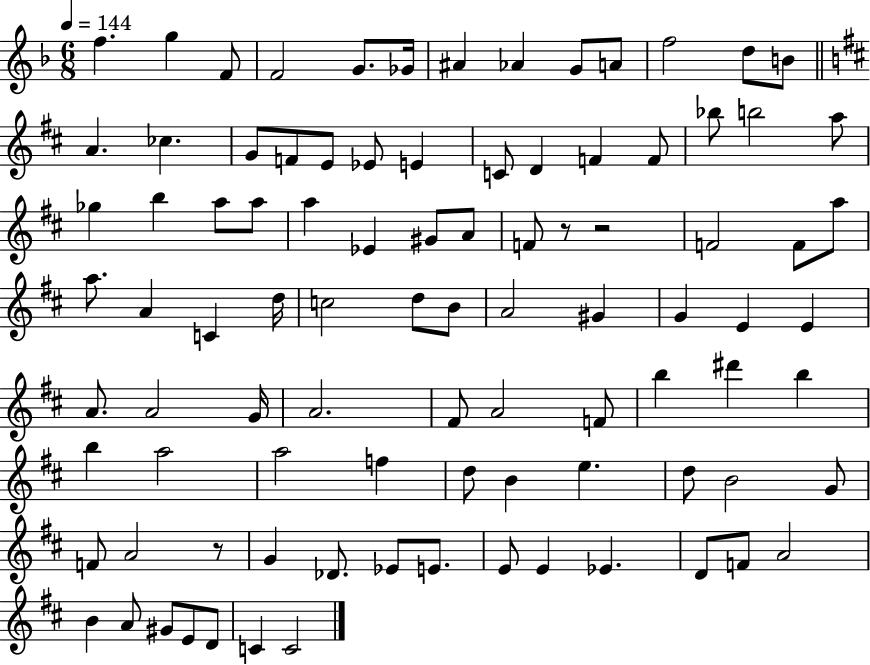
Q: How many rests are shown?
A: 3